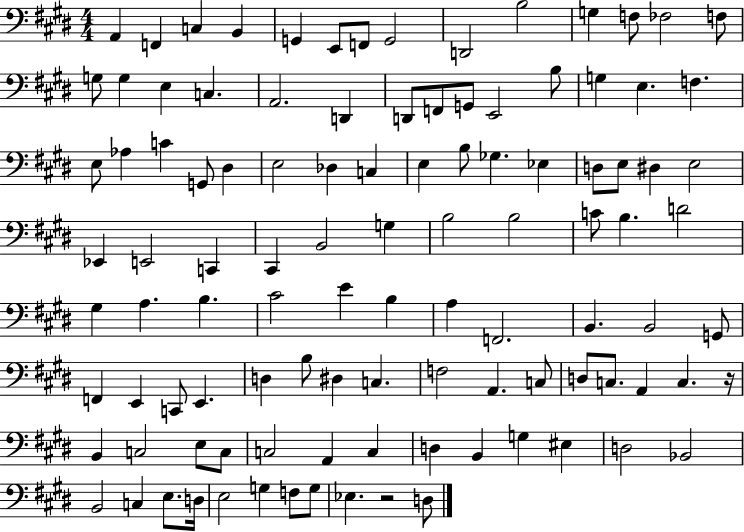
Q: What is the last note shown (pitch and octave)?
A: D3